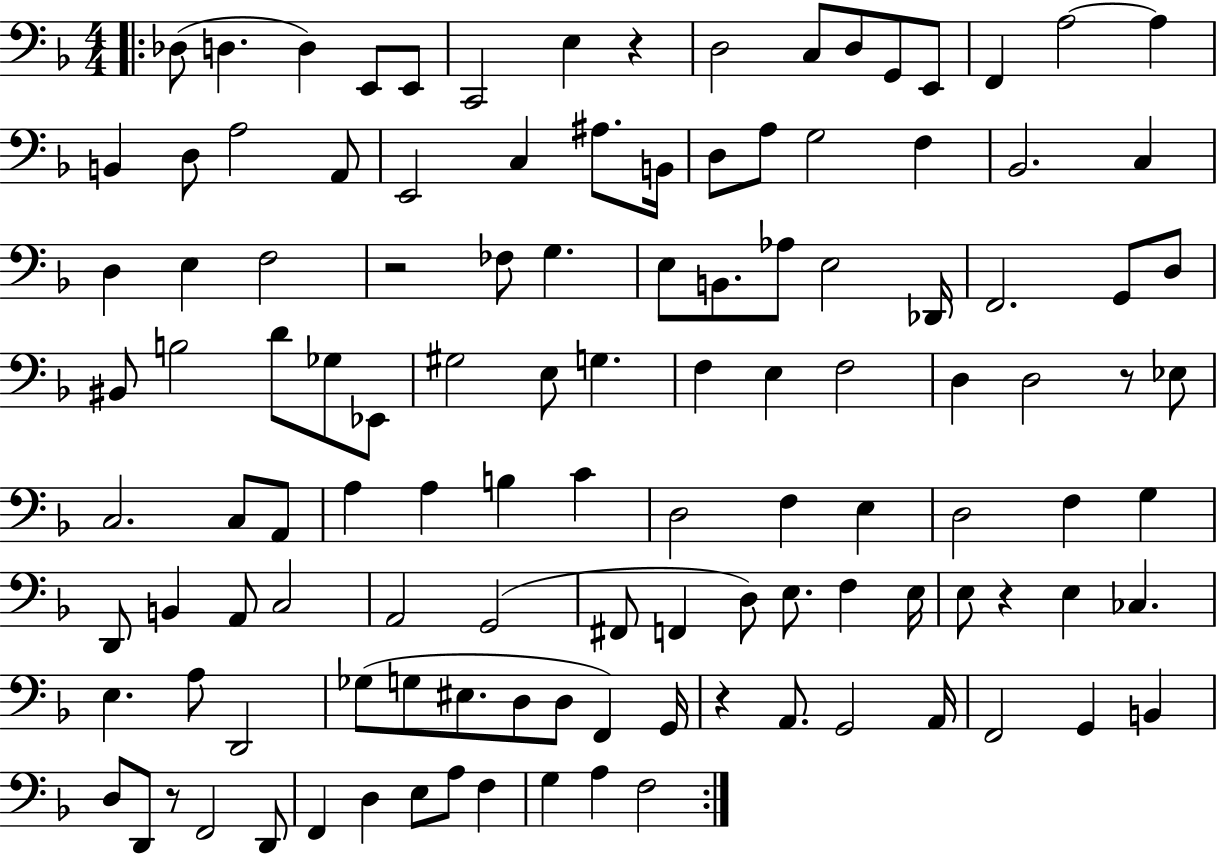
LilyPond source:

{
  \clef bass
  \numericTimeSignature
  \time 4/4
  \key f \major
  \repeat volta 2 { \bar ".|:" des8( d4. d4) e,8 e,8 | c,2 e4 r4 | d2 c8 d8 g,8 e,8 | f,4 a2~ a4 | \break b,4 d8 a2 a,8 | e,2 c4 ais8. b,16 | d8 a8 g2 f4 | bes,2. c4 | \break d4 e4 f2 | r2 fes8 g4. | e8 b,8. aes8 e2 des,16 | f,2. g,8 d8 | \break bis,8 b2 d'8 ges8 ees,8 | gis2 e8 g4. | f4 e4 f2 | d4 d2 r8 ees8 | \break c2. c8 a,8 | a4 a4 b4 c'4 | d2 f4 e4 | d2 f4 g4 | \break d,8 b,4 a,8 c2 | a,2 g,2( | fis,8 f,4 d8) e8. f4 e16 | e8 r4 e4 ces4. | \break e4. a8 d,2 | ges8( g8 eis8. d8 d8 f,4) g,16 | r4 a,8. g,2 a,16 | f,2 g,4 b,4 | \break d8 d,8 r8 f,2 d,8 | f,4 d4 e8 a8 f4 | g4 a4 f2 | }
}